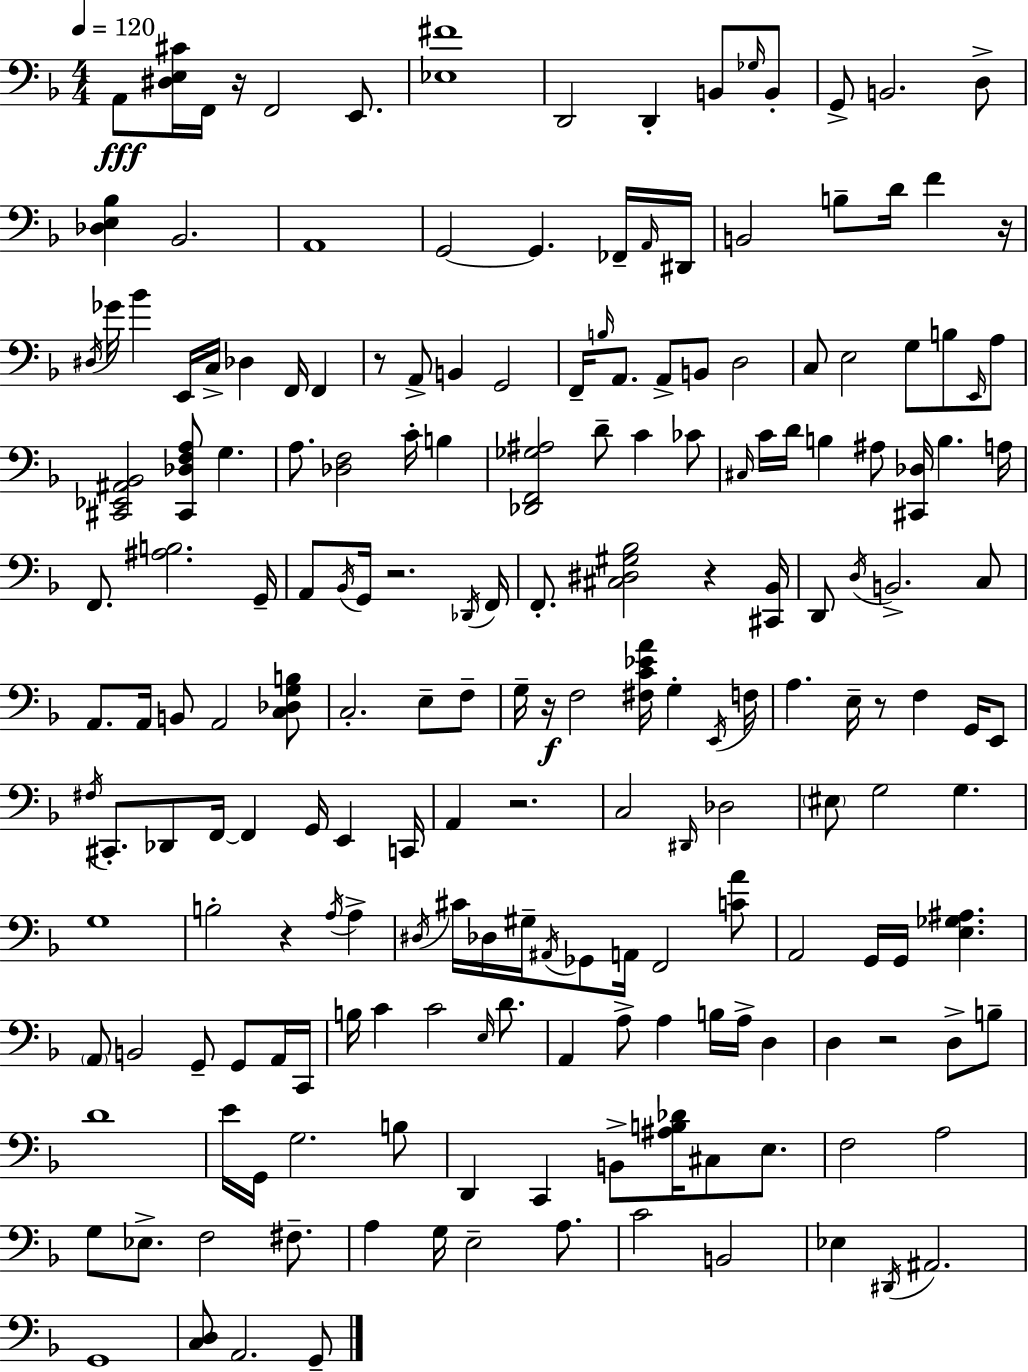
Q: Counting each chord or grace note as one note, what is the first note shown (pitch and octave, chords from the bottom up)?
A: A2